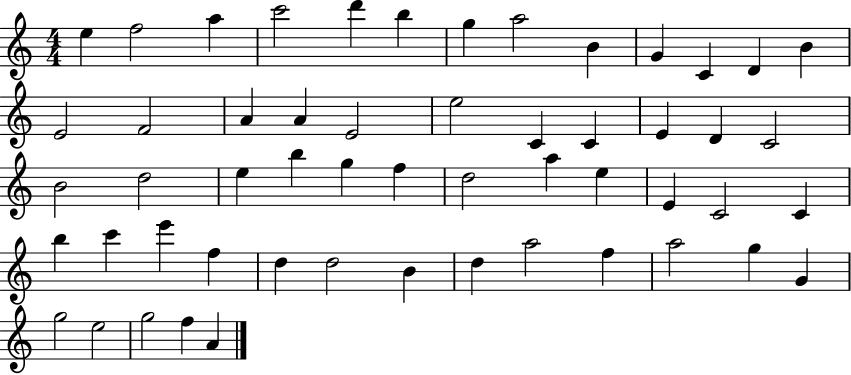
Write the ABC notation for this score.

X:1
T:
M:4/4
L:1/8
K:C
e2 f4 a2 | c'4 d'2 b2 | g2 a4 B2 | G2 C2 D2 B2 |
E4 F4 | A2 A2 E4 | e4 C2 C2 | E2 D2 C4 |
B4 d4 | e2 b2 g2 f2 | d4 a2 e2 | E2 C4 C2 |
b2 c'2 e'2 f2 | d2 d4 B2 | d2 a4 f2 | a4 g2 G2 |
g4 e4 | g4 f2 A2 |]